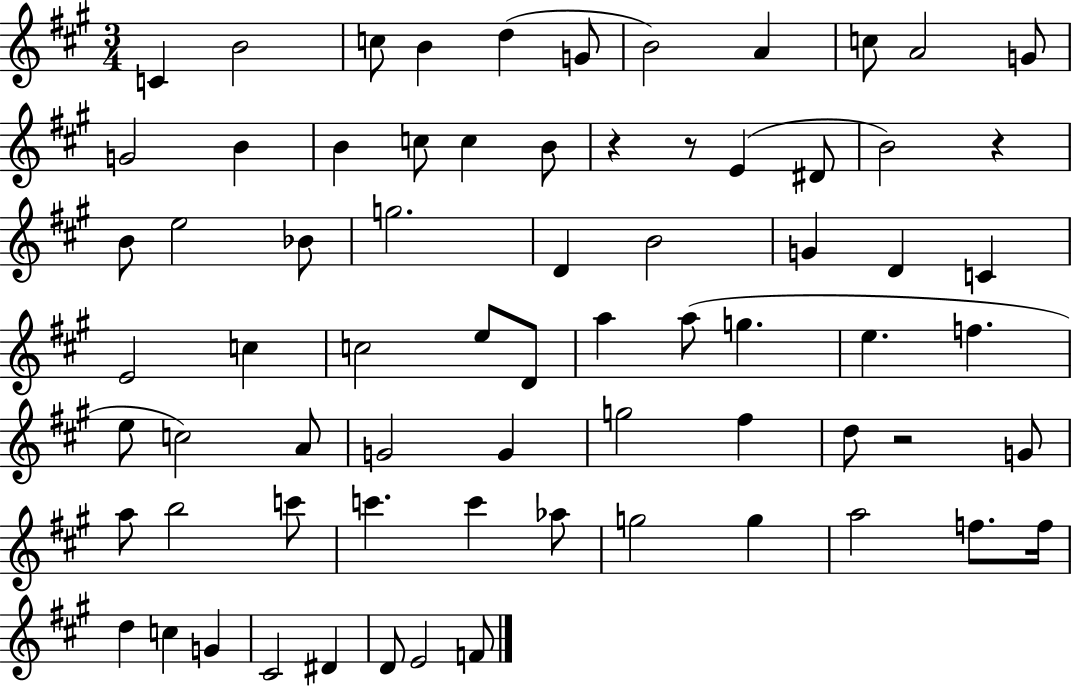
C4/q B4/h C5/e B4/q D5/q G4/e B4/h A4/q C5/e A4/h G4/e G4/h B4/q B4/q C5/e C5/q B4/e R/q R/e E4/q D#4/e B4/h R/q B4/e E5/h Bb4/e G5/h. D4/q B4/h G4/q D4/q C4/q E4/h C5/q C5/h E5/e D4/e A5/q A5/e G5/q. E5/q. F5/q. E5/e C5/h A4/e G4/h G4/q G5/h F#5/q D5/e R/h G4/e A5/e B5/h C6/e C6/q. C6/q Ab5/e G5/h G5/q A5/h F5/e. F5/s D5/q C5/q G4/q C#4/h D#4/q D4/e E4/h F4/e